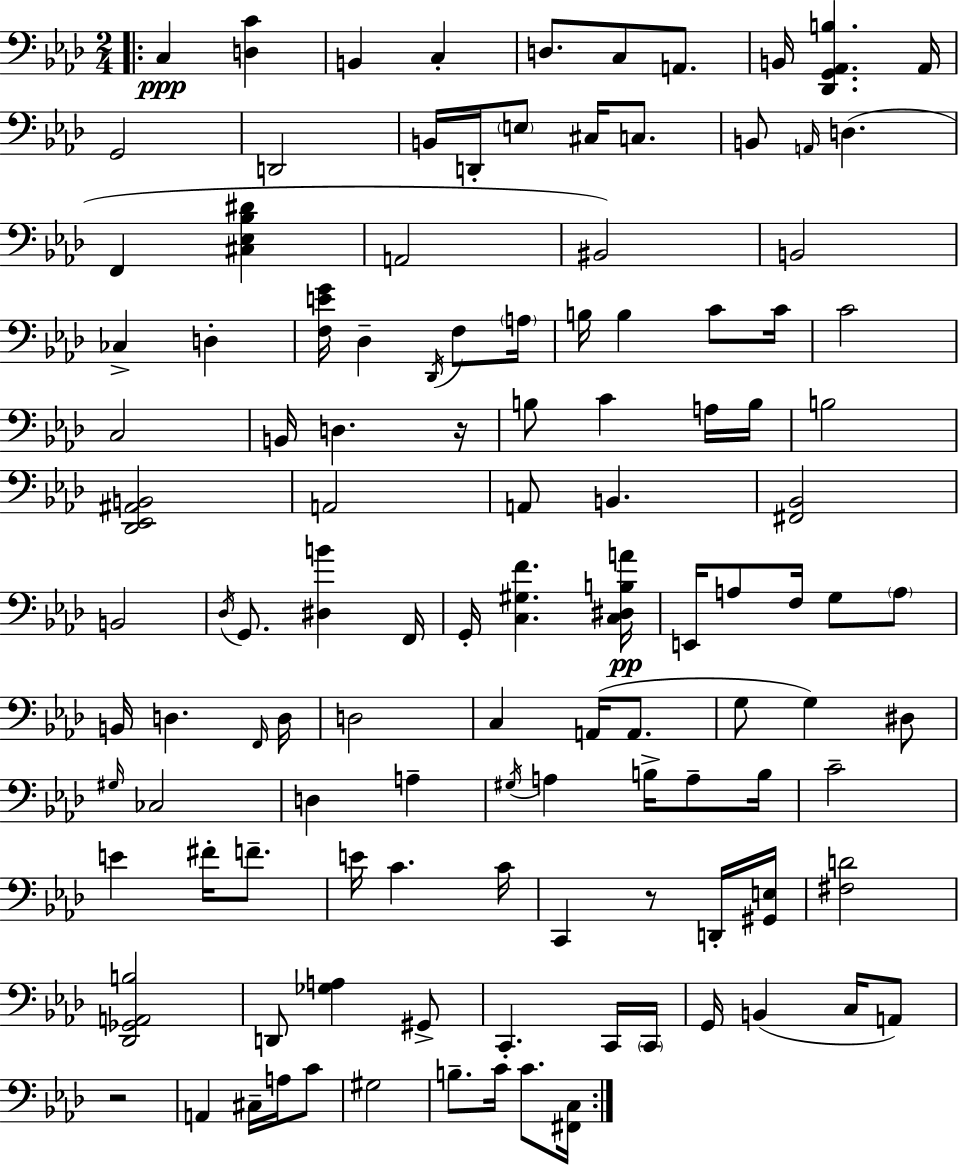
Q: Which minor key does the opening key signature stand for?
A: F minor